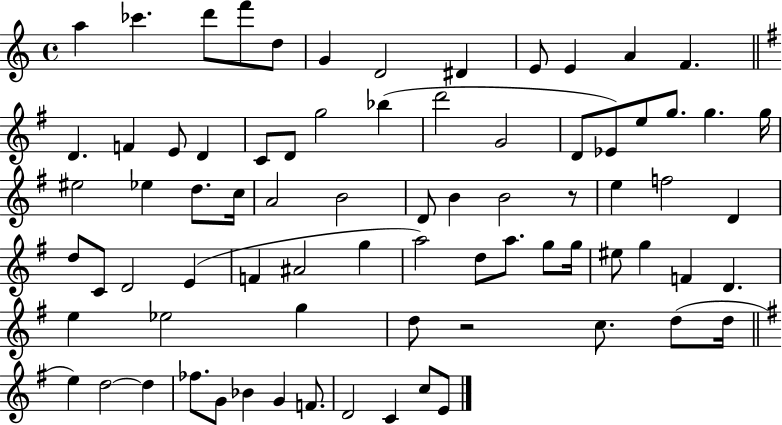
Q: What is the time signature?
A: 4/4